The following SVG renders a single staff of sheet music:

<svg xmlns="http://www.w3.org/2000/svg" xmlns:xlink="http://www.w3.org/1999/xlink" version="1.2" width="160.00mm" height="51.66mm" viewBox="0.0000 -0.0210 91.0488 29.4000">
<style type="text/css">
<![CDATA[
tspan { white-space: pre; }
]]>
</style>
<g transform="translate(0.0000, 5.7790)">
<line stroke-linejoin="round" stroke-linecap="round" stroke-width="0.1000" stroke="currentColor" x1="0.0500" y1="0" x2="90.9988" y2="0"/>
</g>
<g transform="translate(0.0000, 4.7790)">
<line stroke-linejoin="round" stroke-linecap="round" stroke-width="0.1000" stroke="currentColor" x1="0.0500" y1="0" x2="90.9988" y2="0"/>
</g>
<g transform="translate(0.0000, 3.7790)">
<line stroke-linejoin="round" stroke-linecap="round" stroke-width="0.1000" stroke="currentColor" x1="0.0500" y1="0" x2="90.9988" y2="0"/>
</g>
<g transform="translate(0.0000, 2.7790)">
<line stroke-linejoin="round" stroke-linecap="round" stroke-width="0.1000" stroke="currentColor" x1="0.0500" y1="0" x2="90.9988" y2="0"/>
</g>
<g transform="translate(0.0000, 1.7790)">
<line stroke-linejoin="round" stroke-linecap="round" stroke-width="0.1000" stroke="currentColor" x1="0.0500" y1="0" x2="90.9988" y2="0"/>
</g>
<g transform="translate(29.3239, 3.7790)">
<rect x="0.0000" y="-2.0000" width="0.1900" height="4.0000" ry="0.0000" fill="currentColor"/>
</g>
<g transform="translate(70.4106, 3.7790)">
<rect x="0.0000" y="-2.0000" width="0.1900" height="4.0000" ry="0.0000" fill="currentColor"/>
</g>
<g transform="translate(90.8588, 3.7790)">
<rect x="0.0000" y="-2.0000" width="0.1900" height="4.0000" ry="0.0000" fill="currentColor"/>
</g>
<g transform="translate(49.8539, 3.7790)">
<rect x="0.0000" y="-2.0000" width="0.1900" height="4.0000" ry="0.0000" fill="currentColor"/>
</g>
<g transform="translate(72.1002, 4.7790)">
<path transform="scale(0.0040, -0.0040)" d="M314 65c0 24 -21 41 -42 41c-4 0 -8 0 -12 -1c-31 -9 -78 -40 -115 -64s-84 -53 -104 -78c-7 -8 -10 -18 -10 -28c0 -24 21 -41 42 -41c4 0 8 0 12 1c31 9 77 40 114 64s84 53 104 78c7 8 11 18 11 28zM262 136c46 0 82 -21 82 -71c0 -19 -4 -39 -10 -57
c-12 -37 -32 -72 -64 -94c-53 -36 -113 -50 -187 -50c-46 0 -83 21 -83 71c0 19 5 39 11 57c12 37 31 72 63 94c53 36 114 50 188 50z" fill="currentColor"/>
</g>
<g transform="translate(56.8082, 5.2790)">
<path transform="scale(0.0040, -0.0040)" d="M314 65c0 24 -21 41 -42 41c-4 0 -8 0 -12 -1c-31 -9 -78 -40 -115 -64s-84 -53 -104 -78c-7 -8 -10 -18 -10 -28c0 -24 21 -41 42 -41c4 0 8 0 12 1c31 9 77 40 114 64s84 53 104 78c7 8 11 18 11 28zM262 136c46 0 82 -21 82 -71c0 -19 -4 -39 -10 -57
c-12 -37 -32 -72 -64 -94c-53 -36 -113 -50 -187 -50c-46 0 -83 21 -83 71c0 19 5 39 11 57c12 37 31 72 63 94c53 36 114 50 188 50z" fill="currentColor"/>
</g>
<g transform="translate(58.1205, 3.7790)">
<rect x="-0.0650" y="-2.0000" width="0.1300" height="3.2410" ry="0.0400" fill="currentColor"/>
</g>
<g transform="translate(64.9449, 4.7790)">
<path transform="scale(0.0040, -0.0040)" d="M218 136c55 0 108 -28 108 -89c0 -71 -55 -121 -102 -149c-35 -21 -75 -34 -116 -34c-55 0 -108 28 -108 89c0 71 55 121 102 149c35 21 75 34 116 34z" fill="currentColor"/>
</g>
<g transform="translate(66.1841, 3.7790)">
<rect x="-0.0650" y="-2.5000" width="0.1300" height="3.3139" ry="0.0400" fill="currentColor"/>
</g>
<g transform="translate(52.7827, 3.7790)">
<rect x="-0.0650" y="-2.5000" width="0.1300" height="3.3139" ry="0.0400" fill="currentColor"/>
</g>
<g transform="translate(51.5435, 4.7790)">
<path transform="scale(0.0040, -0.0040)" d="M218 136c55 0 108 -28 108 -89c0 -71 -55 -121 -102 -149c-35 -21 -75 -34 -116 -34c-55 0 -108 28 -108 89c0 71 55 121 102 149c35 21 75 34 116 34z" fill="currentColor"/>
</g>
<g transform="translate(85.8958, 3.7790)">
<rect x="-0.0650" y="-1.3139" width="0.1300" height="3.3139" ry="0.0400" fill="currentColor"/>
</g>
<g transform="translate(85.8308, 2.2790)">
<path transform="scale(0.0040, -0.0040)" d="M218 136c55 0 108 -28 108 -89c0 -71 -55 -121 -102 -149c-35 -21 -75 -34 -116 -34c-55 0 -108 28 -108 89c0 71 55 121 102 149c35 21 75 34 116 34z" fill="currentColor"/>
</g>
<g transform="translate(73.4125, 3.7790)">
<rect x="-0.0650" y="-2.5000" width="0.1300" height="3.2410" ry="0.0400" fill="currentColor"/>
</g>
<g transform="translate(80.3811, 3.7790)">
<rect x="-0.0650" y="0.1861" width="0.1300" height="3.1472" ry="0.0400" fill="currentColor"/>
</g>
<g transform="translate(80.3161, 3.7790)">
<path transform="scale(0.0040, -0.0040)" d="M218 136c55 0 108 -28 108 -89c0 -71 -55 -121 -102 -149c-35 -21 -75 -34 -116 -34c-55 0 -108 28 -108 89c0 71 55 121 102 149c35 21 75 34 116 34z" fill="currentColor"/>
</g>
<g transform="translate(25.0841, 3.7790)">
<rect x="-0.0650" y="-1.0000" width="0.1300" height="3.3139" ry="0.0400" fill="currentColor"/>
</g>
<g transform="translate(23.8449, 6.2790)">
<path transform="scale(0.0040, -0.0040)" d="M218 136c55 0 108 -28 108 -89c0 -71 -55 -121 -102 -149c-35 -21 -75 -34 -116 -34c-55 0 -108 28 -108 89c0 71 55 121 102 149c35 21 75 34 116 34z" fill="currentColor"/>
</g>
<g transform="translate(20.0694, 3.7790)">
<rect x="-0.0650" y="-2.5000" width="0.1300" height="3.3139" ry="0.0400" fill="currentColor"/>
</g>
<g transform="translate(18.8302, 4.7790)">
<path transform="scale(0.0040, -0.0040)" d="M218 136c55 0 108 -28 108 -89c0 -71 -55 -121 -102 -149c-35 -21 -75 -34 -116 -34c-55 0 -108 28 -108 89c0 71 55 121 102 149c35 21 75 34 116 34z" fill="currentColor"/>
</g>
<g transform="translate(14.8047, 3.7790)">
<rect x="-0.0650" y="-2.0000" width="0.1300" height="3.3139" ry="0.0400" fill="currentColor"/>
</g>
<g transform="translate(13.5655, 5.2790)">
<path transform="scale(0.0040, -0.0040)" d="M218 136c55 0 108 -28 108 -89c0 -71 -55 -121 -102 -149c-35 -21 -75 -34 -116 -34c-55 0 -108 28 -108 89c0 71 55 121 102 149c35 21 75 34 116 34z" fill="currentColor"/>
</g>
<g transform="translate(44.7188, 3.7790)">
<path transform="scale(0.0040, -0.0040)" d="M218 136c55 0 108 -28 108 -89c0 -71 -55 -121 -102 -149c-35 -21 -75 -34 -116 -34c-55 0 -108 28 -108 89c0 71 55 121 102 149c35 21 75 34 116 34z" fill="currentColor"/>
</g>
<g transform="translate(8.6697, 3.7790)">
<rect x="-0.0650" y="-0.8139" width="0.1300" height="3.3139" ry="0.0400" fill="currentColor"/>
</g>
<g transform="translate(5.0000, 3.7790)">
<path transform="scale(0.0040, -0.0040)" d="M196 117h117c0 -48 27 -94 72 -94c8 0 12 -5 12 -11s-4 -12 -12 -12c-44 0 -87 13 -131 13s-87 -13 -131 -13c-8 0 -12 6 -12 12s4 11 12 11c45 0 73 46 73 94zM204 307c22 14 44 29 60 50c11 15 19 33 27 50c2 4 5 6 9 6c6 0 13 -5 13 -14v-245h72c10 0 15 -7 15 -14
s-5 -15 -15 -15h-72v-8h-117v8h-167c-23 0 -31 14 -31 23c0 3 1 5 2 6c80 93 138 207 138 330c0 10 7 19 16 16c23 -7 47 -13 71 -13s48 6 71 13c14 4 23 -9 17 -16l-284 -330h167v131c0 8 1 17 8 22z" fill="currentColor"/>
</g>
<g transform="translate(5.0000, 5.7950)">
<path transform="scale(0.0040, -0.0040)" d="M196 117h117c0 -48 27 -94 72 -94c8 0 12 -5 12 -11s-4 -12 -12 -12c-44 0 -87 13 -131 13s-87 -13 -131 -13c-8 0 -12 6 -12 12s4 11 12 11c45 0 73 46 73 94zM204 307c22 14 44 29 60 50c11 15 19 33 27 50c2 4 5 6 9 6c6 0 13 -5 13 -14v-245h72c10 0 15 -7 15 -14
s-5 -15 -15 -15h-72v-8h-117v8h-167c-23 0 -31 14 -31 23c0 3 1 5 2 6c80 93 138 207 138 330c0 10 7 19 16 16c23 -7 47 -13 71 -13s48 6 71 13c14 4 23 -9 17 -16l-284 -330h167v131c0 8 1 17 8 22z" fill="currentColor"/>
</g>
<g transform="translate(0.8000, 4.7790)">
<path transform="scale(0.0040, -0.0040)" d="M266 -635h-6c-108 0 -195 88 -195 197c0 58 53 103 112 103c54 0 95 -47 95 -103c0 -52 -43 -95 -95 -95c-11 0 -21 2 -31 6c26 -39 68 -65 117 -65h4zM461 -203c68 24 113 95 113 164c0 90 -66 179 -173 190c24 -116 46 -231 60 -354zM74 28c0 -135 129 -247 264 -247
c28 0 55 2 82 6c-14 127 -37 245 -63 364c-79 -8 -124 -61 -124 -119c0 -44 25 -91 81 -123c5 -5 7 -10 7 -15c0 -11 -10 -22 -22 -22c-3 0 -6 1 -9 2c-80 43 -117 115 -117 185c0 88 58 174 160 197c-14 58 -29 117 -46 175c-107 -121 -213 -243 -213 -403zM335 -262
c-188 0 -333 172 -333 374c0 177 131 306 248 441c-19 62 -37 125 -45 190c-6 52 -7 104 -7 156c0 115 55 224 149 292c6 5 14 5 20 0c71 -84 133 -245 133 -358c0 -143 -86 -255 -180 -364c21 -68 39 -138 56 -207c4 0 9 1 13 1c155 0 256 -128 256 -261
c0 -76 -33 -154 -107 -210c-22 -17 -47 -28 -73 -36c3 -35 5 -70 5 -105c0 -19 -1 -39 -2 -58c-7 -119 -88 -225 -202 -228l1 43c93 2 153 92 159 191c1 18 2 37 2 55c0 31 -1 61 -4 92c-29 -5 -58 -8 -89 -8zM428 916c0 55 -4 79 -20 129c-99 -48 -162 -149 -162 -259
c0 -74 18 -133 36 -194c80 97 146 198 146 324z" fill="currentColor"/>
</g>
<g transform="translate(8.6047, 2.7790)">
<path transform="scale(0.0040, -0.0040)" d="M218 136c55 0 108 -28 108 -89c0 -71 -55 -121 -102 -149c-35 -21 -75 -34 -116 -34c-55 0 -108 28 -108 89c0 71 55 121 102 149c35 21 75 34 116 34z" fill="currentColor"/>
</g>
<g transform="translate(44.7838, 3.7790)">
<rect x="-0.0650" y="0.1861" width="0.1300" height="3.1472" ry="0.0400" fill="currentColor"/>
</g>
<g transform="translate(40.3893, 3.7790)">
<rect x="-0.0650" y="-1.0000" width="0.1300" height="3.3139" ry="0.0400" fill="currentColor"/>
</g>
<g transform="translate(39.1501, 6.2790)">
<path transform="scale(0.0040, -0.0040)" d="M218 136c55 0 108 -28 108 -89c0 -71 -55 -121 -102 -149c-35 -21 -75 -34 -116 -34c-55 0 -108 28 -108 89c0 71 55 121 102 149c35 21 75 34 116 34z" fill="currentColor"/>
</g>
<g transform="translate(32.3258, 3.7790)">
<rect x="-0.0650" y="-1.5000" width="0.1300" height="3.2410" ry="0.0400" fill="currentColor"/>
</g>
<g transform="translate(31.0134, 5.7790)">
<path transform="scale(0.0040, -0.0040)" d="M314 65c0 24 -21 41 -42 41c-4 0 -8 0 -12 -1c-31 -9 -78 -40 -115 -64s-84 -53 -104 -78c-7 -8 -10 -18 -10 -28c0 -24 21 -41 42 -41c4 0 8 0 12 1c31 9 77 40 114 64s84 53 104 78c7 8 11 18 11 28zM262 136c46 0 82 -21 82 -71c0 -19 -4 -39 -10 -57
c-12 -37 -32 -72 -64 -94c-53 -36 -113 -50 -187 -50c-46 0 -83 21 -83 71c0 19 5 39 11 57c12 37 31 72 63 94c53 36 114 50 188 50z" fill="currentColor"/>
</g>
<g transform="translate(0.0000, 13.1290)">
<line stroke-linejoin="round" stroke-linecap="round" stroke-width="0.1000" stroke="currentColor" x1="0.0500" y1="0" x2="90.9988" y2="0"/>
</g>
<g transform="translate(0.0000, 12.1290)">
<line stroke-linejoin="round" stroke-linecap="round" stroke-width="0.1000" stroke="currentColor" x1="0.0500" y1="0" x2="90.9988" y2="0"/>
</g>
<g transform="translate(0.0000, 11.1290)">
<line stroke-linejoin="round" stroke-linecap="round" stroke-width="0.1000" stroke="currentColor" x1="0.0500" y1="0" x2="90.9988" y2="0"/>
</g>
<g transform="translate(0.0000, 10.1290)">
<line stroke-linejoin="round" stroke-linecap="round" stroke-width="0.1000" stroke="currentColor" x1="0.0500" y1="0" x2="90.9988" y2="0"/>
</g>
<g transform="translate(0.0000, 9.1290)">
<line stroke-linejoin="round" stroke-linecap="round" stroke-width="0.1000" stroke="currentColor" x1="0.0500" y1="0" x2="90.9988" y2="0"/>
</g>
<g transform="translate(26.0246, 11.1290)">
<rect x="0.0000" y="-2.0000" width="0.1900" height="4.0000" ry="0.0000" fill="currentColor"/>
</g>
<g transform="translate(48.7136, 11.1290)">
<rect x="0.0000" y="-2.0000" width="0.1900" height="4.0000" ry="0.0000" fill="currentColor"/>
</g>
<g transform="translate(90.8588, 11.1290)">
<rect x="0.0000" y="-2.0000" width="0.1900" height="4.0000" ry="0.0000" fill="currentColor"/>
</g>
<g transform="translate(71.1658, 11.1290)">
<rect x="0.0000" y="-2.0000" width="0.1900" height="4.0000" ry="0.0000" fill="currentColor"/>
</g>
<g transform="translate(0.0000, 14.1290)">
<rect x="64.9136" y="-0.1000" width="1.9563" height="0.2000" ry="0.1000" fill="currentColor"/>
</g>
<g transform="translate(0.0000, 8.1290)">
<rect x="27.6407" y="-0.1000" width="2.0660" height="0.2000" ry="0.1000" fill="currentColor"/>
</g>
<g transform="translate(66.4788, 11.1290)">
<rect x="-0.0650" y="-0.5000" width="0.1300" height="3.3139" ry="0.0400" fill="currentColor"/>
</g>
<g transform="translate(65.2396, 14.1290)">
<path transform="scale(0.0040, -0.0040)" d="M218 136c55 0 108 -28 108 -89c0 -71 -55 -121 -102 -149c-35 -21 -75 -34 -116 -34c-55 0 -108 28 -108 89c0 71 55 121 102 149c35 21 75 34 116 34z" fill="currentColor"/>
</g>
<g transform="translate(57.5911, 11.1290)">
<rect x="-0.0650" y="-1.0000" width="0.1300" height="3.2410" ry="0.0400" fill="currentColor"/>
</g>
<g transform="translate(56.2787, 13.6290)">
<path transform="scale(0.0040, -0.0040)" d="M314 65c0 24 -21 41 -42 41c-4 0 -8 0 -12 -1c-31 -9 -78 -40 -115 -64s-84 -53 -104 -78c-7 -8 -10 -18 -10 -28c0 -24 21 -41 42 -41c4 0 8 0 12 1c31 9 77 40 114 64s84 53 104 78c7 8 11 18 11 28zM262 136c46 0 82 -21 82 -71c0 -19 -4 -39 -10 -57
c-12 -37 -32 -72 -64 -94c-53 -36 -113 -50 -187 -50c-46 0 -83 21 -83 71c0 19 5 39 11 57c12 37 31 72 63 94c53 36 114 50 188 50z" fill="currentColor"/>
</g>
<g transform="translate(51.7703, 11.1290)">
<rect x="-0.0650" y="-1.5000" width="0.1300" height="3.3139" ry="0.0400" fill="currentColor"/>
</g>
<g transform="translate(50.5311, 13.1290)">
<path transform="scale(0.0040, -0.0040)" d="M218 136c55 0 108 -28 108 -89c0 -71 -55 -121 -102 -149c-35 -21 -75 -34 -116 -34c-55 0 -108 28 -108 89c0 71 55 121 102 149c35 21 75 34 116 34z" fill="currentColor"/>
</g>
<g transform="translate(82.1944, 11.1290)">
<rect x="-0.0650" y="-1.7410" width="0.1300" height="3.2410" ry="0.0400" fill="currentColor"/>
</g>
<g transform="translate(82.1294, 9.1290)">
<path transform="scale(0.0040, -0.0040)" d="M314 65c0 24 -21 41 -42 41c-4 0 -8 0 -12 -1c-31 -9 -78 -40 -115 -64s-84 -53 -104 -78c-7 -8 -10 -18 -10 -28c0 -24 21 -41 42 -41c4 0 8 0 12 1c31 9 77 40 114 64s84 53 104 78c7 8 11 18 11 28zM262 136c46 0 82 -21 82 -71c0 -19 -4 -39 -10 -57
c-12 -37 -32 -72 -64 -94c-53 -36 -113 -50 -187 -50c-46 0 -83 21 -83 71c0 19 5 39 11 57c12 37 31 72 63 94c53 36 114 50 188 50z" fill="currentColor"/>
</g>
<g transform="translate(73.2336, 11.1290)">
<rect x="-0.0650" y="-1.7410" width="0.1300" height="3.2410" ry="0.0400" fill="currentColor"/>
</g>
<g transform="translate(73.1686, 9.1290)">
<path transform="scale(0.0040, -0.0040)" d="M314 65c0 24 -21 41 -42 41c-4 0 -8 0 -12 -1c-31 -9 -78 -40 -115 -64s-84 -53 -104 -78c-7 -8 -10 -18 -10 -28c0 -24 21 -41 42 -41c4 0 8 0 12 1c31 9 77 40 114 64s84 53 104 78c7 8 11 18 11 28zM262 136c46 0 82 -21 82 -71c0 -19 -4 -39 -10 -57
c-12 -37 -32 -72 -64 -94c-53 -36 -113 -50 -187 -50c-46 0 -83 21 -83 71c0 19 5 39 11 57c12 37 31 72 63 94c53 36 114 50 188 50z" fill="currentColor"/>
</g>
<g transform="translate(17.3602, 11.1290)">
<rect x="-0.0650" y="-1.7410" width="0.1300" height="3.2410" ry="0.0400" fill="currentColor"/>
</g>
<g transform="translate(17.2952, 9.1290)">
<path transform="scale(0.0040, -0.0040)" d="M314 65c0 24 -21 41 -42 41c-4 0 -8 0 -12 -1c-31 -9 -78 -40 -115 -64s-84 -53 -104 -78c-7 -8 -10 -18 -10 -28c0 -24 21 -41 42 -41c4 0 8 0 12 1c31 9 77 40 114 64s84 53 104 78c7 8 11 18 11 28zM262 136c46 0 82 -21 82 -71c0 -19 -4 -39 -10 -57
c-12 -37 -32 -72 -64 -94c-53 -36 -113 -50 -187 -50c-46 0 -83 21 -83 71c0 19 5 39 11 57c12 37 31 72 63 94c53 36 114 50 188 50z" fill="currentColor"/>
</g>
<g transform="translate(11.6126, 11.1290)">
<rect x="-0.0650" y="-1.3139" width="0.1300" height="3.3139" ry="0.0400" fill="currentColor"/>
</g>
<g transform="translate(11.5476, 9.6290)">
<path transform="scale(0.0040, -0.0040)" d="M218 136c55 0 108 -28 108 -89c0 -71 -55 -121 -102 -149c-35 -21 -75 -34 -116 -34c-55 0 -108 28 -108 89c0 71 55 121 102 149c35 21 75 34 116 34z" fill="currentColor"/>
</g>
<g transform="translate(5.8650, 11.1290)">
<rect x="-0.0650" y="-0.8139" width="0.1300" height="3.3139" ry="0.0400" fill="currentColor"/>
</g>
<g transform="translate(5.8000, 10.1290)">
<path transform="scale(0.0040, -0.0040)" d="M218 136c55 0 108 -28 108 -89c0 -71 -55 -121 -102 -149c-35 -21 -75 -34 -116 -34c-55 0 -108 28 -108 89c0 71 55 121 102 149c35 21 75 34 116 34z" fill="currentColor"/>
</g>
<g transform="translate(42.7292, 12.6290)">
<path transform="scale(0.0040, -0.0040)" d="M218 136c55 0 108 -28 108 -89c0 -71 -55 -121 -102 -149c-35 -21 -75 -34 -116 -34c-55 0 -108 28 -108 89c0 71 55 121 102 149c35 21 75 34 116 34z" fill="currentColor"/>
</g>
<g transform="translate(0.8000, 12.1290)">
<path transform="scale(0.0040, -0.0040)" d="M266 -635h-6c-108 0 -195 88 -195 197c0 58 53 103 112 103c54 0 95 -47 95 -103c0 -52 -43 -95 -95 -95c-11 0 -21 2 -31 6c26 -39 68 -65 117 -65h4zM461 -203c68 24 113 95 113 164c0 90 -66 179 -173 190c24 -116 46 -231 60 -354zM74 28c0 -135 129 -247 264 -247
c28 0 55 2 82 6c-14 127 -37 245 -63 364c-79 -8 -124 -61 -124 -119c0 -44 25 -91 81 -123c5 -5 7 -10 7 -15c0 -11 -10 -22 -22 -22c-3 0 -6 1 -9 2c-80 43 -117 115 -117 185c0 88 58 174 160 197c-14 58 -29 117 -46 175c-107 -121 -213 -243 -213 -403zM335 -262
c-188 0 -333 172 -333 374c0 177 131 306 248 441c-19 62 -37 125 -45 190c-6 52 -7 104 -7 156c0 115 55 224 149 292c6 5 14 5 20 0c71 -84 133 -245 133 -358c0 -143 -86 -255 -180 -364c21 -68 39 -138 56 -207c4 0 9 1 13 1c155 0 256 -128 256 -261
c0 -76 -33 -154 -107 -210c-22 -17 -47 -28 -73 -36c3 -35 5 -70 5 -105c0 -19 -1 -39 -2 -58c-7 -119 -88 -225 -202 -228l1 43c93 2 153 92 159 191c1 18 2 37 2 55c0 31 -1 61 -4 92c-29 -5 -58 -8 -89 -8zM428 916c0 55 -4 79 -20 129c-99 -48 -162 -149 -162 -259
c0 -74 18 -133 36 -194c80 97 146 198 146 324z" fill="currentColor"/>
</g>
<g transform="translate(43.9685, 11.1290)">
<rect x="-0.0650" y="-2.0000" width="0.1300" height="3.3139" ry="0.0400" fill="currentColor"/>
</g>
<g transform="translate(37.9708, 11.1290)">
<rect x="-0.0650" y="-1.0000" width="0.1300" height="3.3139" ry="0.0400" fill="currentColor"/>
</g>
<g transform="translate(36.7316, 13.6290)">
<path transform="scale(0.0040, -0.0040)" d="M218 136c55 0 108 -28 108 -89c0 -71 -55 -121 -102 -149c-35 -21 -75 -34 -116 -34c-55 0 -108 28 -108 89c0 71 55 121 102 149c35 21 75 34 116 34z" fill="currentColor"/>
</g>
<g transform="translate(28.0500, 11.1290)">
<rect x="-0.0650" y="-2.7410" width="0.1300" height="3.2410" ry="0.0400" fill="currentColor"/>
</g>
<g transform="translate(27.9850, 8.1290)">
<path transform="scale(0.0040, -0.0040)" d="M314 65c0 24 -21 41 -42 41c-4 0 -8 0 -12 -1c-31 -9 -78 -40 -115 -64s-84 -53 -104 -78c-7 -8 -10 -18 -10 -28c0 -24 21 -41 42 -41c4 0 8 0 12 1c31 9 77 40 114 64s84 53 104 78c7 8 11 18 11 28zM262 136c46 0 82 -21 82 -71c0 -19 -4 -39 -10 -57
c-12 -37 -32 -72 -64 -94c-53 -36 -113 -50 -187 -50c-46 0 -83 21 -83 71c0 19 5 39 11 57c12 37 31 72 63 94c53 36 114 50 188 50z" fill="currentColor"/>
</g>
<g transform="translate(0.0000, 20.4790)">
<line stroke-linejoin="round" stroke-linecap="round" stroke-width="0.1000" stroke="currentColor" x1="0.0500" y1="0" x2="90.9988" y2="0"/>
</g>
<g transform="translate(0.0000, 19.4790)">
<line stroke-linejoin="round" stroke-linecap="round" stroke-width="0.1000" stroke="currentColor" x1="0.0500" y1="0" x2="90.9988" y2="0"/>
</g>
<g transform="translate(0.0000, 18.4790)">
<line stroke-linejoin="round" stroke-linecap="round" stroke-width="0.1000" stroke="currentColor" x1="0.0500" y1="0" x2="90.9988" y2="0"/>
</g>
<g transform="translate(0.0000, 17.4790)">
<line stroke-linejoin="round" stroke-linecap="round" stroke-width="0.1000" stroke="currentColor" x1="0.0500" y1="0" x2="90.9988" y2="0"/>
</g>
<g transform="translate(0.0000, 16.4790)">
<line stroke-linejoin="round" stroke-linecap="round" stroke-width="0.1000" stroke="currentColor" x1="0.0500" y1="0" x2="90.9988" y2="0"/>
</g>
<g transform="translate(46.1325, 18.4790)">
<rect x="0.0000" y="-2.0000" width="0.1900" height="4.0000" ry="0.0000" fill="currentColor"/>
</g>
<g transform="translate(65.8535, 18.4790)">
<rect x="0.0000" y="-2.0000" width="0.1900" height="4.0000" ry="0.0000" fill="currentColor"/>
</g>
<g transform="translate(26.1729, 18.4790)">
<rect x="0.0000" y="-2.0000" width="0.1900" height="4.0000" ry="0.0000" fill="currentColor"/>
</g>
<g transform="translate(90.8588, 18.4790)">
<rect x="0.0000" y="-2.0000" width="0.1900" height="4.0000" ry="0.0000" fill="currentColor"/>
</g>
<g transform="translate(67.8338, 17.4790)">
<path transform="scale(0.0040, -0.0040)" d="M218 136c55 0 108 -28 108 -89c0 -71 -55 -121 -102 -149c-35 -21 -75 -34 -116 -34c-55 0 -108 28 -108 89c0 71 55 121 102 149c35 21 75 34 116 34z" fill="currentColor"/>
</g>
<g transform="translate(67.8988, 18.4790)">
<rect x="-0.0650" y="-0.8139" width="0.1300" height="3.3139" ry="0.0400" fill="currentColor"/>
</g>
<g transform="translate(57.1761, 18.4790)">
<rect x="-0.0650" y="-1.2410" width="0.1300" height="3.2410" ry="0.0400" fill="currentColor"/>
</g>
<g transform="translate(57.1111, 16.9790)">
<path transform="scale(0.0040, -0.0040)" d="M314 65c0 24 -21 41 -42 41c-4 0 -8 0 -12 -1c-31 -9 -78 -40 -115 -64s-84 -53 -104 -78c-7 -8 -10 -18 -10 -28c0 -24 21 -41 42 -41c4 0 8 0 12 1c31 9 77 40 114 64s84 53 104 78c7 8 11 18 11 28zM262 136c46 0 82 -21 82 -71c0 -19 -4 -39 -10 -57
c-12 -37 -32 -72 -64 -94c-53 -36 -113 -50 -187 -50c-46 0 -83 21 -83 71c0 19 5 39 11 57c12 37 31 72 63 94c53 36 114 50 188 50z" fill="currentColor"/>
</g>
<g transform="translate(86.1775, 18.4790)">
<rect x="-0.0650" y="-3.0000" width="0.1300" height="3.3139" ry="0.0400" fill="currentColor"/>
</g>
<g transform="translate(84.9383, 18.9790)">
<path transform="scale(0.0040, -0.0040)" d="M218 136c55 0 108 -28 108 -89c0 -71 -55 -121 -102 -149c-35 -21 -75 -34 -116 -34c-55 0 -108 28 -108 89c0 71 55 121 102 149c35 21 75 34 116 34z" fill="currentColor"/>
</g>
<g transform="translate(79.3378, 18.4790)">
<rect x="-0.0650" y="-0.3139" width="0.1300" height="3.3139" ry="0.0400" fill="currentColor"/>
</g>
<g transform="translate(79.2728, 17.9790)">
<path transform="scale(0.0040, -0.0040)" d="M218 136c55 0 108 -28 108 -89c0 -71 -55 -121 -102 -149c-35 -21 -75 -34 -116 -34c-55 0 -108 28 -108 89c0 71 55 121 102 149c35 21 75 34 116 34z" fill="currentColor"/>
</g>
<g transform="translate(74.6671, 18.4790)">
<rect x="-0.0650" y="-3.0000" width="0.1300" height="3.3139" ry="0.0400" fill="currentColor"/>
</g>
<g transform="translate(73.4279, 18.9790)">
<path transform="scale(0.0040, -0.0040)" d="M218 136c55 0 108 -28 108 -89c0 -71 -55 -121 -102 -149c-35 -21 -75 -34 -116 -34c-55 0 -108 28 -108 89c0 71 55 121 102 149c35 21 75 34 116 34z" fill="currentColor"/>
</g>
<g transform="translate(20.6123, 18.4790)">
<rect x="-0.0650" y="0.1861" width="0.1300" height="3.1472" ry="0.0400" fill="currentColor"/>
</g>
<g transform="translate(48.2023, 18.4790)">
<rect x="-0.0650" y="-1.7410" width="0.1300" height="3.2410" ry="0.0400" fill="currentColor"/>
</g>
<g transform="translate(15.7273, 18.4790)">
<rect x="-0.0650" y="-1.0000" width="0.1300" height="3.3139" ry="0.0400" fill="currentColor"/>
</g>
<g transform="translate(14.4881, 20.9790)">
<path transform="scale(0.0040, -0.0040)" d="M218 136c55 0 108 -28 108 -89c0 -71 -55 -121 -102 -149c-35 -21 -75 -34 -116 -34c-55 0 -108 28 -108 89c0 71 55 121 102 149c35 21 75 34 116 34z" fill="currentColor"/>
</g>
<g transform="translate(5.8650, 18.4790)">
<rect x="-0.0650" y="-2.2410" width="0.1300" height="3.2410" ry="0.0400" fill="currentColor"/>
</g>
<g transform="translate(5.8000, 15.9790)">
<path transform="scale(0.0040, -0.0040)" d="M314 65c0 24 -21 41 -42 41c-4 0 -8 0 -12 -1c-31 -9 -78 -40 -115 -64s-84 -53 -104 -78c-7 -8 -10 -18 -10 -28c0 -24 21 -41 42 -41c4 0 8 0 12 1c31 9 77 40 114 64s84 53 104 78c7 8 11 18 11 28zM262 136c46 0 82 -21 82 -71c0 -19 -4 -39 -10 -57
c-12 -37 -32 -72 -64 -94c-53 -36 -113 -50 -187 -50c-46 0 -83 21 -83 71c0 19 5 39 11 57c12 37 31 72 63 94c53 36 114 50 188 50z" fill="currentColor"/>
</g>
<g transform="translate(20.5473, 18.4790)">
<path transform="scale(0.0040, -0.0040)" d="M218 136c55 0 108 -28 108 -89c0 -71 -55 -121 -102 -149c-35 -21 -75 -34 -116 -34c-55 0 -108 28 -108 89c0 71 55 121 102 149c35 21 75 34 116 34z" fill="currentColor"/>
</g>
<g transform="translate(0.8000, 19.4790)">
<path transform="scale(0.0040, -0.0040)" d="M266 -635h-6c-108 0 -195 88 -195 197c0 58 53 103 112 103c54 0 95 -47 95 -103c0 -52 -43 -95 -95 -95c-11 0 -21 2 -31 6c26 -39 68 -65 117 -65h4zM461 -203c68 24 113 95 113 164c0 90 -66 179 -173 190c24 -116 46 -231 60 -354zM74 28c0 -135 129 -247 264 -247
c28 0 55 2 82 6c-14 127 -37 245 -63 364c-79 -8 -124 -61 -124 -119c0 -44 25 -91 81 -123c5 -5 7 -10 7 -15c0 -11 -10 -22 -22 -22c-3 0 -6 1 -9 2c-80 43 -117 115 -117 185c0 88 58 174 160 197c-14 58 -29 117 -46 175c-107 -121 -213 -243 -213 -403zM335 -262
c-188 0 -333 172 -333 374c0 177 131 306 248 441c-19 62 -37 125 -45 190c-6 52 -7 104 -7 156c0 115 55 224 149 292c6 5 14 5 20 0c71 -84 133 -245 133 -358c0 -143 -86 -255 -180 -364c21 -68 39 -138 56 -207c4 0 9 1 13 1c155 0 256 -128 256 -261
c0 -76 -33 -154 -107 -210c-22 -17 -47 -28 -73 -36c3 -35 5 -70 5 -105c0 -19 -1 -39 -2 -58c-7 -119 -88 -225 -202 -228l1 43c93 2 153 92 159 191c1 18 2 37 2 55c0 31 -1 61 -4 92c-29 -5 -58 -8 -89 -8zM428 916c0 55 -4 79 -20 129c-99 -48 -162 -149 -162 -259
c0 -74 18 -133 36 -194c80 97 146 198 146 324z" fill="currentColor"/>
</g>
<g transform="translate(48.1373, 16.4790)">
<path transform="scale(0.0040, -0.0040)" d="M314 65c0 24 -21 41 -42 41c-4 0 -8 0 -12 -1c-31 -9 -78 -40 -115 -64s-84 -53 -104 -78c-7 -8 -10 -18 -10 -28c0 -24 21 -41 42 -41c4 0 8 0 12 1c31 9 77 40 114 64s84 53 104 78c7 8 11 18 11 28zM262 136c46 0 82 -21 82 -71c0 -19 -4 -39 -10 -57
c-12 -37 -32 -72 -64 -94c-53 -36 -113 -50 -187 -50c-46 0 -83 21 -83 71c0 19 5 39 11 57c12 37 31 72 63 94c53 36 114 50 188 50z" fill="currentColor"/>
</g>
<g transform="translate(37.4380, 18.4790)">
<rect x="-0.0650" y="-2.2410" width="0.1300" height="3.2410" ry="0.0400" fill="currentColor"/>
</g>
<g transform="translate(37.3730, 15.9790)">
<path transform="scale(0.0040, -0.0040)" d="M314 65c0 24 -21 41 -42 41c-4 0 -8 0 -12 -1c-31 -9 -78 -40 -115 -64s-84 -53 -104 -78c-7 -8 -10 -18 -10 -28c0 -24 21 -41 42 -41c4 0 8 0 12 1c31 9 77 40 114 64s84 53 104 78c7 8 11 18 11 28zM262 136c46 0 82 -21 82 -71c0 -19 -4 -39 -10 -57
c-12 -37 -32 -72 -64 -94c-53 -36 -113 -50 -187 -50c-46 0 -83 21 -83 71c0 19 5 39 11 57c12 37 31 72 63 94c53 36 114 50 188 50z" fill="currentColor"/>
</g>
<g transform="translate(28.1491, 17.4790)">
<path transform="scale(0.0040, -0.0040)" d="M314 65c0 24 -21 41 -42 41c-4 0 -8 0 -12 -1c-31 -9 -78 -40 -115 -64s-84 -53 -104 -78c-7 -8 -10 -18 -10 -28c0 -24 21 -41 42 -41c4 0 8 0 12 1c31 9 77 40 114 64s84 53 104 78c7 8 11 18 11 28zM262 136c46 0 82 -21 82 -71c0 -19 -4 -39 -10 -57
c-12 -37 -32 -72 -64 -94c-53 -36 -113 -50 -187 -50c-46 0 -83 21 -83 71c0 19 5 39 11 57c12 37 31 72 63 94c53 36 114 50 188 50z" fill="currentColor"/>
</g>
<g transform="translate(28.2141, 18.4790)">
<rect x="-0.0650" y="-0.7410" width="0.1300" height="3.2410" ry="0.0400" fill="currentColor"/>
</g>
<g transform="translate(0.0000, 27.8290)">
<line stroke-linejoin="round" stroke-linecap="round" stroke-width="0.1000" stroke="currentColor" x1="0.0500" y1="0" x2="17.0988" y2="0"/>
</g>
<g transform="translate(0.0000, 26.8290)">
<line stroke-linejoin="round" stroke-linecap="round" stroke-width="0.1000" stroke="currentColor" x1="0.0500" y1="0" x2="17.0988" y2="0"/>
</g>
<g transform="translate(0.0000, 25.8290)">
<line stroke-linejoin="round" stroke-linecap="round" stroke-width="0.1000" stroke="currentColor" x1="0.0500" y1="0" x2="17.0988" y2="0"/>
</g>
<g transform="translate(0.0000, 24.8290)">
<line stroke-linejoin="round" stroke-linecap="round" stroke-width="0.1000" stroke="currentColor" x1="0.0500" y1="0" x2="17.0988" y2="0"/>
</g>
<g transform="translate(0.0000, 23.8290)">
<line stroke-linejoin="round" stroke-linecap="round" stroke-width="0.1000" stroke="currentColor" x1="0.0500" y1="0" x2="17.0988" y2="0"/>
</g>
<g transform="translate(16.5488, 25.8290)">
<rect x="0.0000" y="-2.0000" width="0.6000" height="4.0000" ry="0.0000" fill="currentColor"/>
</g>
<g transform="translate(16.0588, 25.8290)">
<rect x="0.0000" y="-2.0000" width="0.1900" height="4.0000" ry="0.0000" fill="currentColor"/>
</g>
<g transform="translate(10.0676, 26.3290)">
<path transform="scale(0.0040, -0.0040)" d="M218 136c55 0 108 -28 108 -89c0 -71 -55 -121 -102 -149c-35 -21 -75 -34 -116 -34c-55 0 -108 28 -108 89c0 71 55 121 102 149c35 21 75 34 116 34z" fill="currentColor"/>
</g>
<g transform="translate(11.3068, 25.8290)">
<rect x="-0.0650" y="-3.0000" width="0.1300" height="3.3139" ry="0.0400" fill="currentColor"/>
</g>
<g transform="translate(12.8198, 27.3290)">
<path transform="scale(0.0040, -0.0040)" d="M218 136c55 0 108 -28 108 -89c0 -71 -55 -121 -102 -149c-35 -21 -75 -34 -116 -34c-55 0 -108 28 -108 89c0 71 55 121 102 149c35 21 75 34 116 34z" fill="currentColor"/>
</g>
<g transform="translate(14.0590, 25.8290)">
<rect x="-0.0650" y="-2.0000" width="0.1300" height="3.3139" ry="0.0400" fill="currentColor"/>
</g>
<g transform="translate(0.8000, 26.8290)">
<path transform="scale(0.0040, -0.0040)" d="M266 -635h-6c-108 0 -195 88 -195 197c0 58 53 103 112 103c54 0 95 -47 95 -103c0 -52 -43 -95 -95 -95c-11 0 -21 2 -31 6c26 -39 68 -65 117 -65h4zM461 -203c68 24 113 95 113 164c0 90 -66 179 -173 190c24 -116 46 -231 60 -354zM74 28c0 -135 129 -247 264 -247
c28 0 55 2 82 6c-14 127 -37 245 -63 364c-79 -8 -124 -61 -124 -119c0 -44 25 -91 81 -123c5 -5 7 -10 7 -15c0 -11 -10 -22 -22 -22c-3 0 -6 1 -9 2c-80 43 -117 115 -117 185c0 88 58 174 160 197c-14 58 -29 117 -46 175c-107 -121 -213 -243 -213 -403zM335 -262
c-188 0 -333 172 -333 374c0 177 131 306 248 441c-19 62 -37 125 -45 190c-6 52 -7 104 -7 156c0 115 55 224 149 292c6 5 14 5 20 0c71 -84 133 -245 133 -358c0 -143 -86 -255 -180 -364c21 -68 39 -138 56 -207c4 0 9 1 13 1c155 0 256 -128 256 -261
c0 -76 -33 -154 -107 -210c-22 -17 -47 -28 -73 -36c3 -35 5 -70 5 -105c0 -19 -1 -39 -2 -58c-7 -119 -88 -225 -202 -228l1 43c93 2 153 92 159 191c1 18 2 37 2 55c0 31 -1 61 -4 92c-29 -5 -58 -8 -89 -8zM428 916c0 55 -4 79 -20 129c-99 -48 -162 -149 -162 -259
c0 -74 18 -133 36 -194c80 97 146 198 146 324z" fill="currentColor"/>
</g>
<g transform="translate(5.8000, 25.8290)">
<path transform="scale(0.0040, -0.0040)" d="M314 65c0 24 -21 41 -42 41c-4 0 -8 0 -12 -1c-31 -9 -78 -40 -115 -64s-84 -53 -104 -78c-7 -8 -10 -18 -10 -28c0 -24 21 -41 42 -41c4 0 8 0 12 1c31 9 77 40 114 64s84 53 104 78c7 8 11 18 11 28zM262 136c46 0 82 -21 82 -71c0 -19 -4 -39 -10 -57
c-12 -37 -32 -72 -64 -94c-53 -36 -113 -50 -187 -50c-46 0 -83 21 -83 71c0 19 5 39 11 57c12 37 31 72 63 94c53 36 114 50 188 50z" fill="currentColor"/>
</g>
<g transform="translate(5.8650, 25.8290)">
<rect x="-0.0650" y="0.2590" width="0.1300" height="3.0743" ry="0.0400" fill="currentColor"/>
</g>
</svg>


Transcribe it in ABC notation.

X:1
T:
M:4/4
L:1/8
K:C
d2 F2 G2 D2 | E4 D2 B2 | G2 F4 G2 | G4 B2 e2 |
d2 e2 f4 | a4 D2 F2 | E2 D4 C2 | f4 f4 |
g4 D2 B2 | d4 g4 | f4 e4 | d2 A2 c2 A2 |
B4 A2 F2 |]